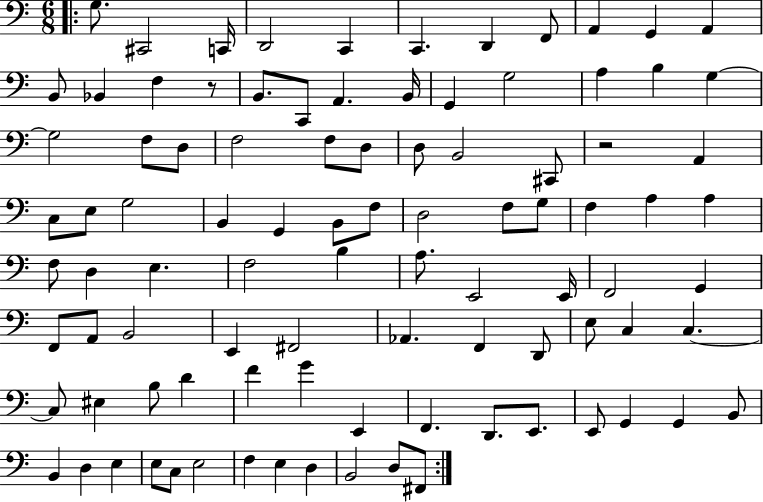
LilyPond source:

{
  \clef bass
  \numericTimeSignature
  \time 6/8
  \key c \major
  \repeat volta 2 { \bar ".|:" g8. cis,2 c,16 | d,2 c,4 | c,4. d,4 f,8 | a,4 g,4 a,4 | \break b,8 bes,4 f4 r8 | b,8. c,8 a,4. b,16 | g,4 g2 | a4 b4 g4~ | \break g2 f8 d8 | f2 f8 d8 | d8 b,2 cis,8 | r2 a,4 | \break c8 e8 g2 | b,4 g,4 b,8 f8 | d2 f8 g8 | f4 a4 a4 | \break f8 d4 e4. | f2 b4 | a8. e,2 e,16 | f,2 g,4 | \break f,8 a,8 b,2 | e,4 fis,2 | aes,4. f,4 d,8 | e8 c4 c4.~ | \break c8 eis4 b8 d'4 | f'4 g'4 e,4 | f,4. d,8. e,8. | e,8 g,4 g,4 b,8 | \break b,4 d4 e4 | e8 c8 e2 | f4 e4 d4 | b,2 d8 fis,8 | \break }
}